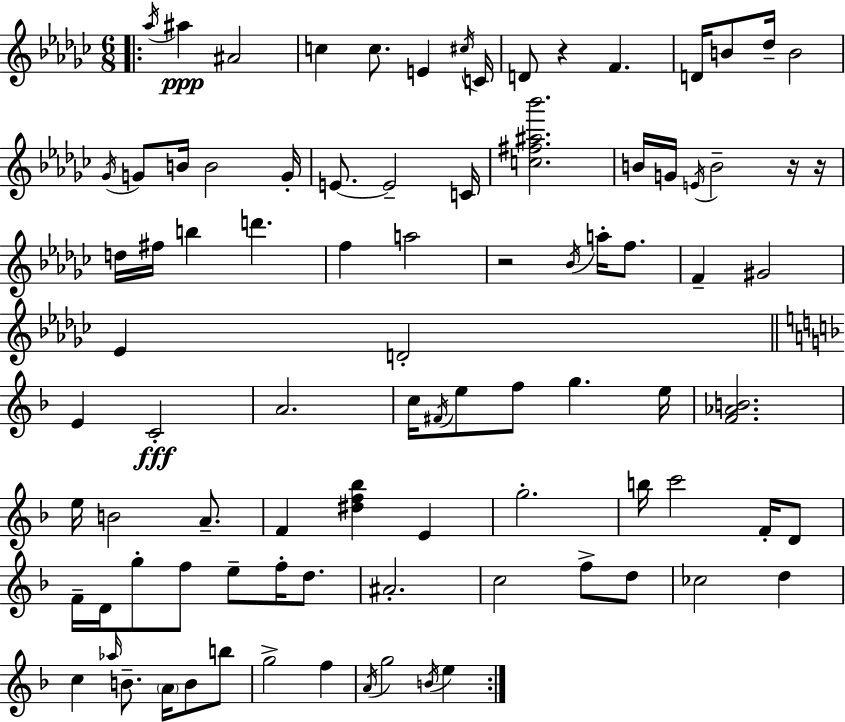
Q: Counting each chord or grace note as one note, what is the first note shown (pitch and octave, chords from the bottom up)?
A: Ab5